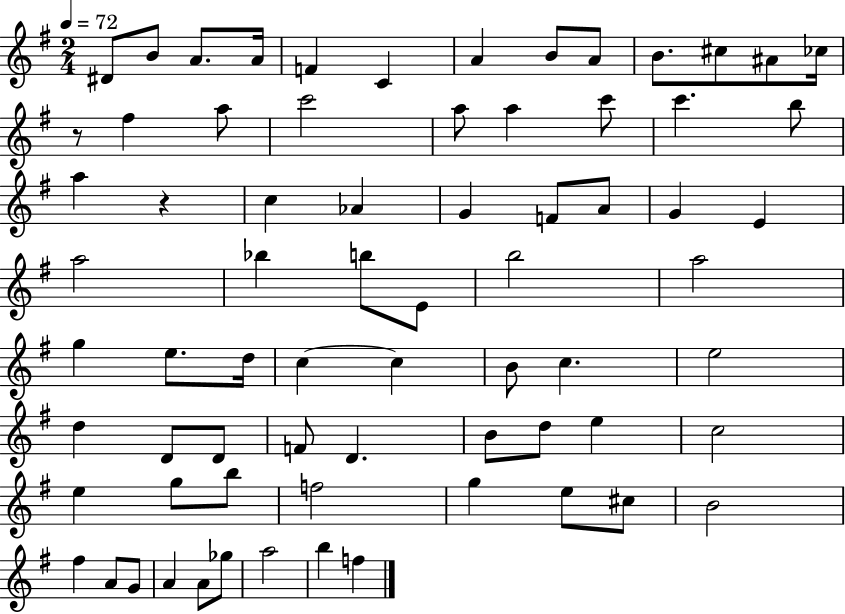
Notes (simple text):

D#4/e B4/e A4/e. A4/s F4/q C4/q A4/q B4/e A4/e B4/e. C#5/e A#4/e Cb5/s R/e F#5/q A5/e C6/h A5/e A5/q C6/e C6/q. B5/e A5/q R/q C5/q Ab4/q G4/q F4/e A4/e G4/q E4/q A5/h Bb5/q B5/e E4/e B5/h A5/h G5/q E5/e. D5/s C5/q C5/q B4/e C5/q. E5/h D5/q D4/e D4/e F4/e D4/q. B4/e D5/e E5/q C5/h E5/q G5/e B5/e F5/h G5/q E5/e C#5/e B4/h F#5/q A4/e G4/e A4/q A4/e Gb5/e A5/h B5/q F5/q